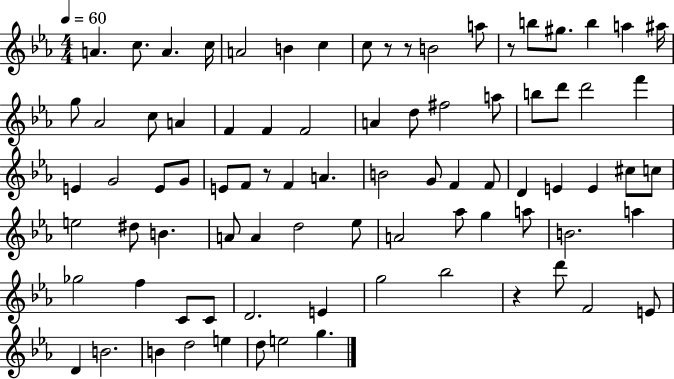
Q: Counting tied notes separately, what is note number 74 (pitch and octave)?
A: B4